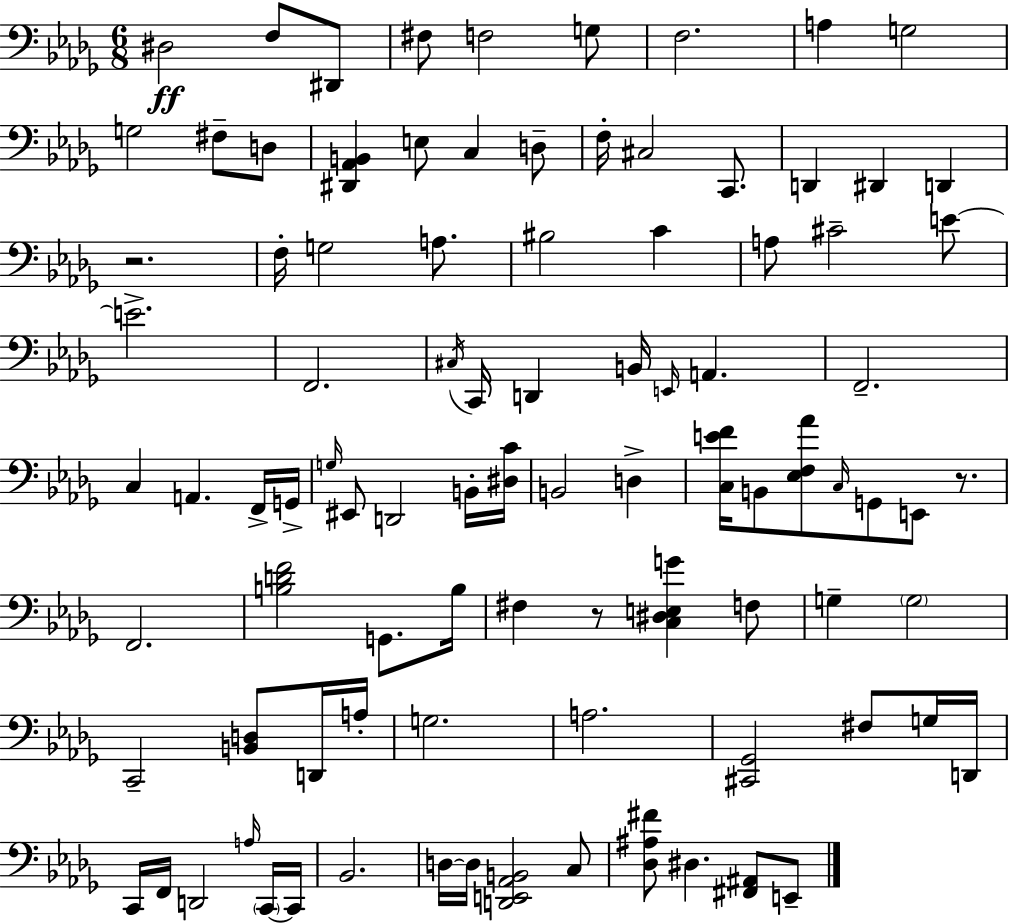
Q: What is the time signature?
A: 6/8